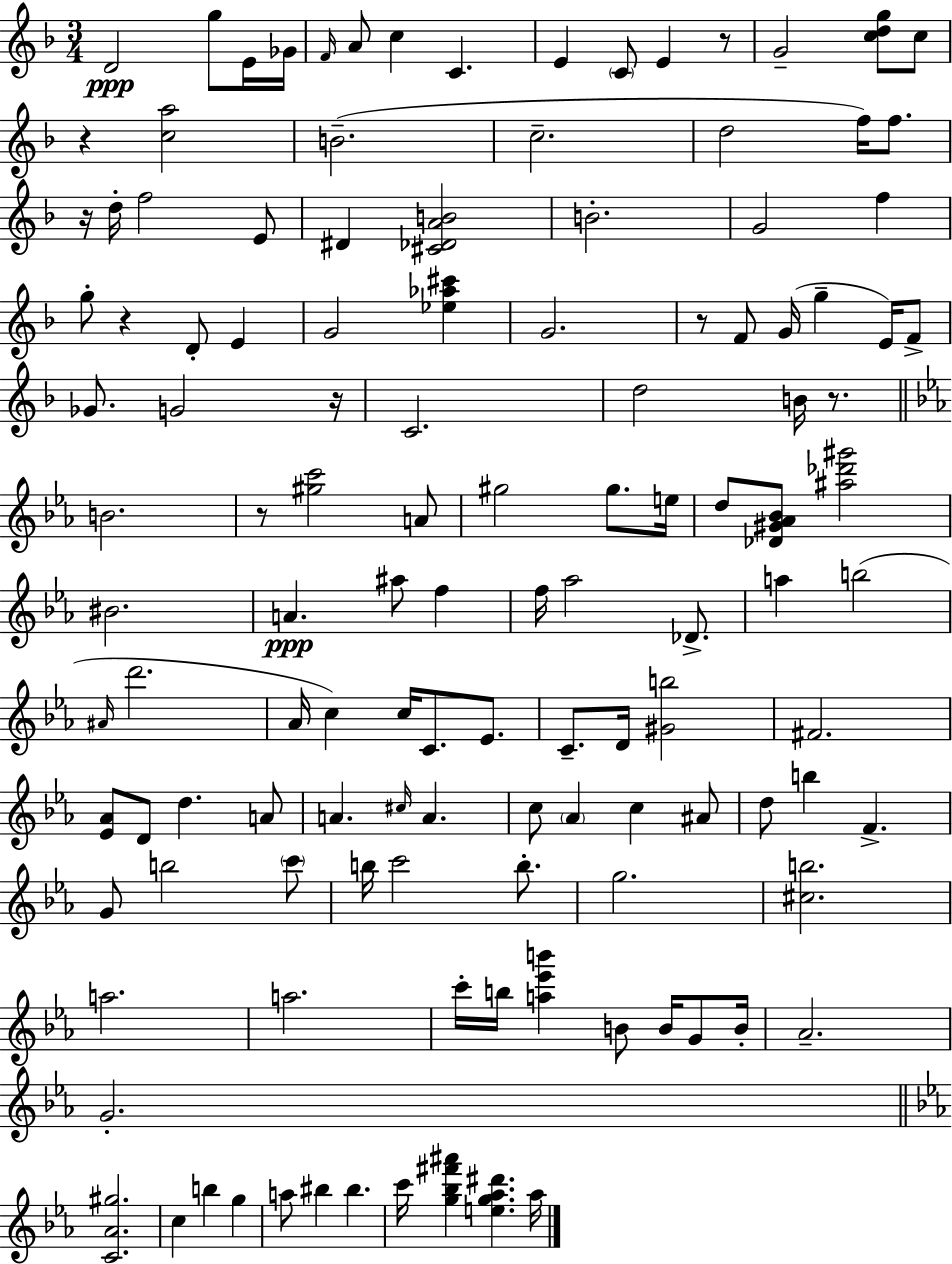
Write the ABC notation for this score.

X:1
T:
M:3/4
L:1/8
K:F
!ppp!D4 g E/2 _G/2 | {F/2} A c2 C3 | E2 C E2 z | !tenuto!G4 [cdg] c |
z2 [ca]4 | (!tenuto!=B6 | !tenuto!c6 | d4 f/2) f3/2 |
z/2 .d/2 f4 E | ^D2 [^C_DA=B]4 | .=B6 | G4 f2 |
.g z2 .D E2 | G4 [_e_a^c']2 | G6 | z F (G/2 !tenuto!g2 E/2) !accent!F |
_G3/2 =G4 z/2 | C6 | d4 =B/2 z3/2 ||
K:Cm
=B6 | z [^gc']4 =A | ^g4 ^g3/2 =e/2 | d [_D^GAB] [^a_d'^g']4 |
^B6 | !ppp!=A3 ^a f2 | f/2 a4 !accent!_D3/2 | =a2 (=b4 |
{^A/2} d'6 | A/2 c2) c/2 C3/2 E3/2 | !tenuto!C3/2 D/2 [^G=b]4 | ^F6 |
[EA] D d3 =A | =A3 {^c/2} =A3 | c A2 c2 ^A | d =b2 !accent!F3 |
G =b4 c' | =b/2 c'4 .=b3/2 | g6 | [^c=b]6 |
=a6 | =a6 | .c'/2 =b/2 [=ae'=b']2 =B =B/2 G .=B/2 | !tenuto!A6 |
.G6 ||
K:Cm
[CA^g]6 | c2 =b2 g2 | =a ^b2 ^b3 | c'/2 [gb^f'^a']2 [=eg_a^d']3 _a/2 |]